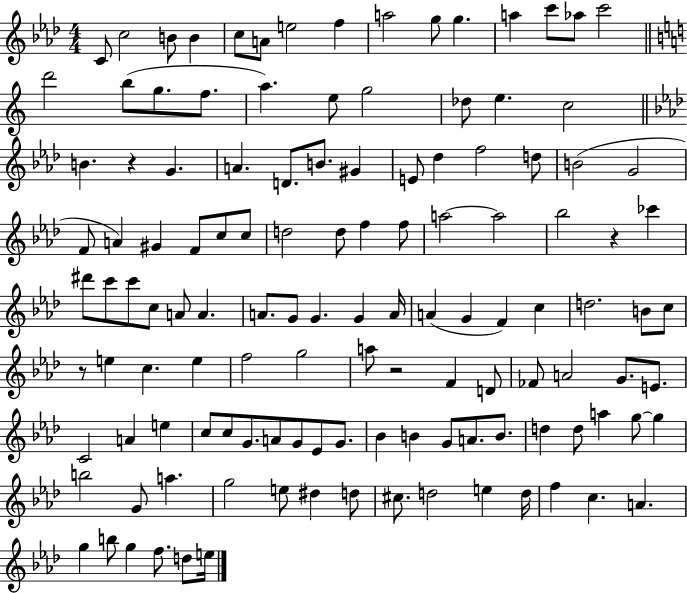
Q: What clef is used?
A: treble